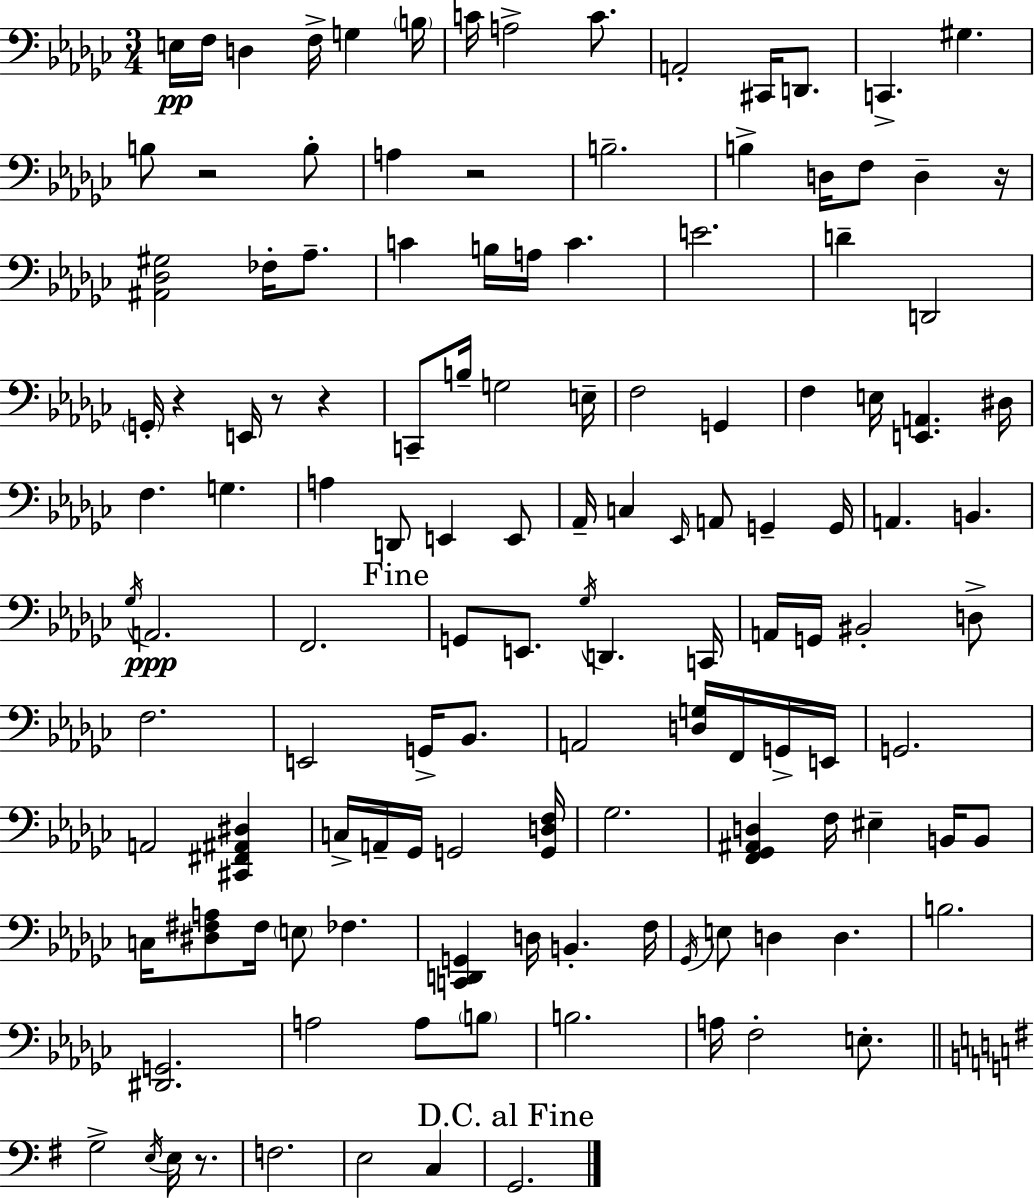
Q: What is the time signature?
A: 3/4